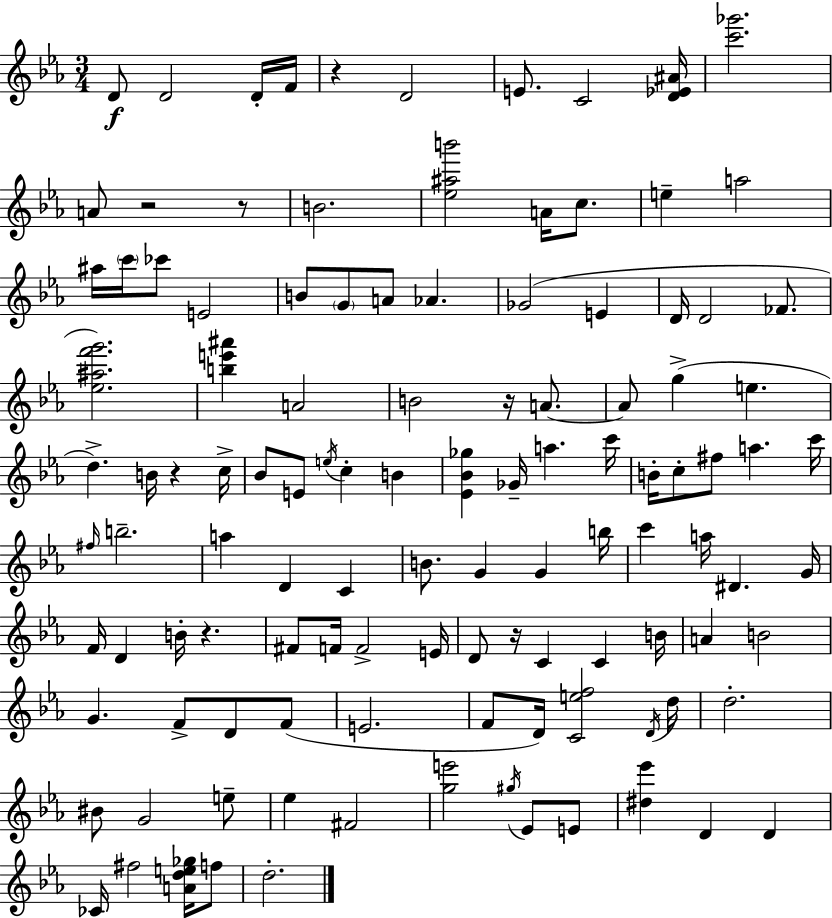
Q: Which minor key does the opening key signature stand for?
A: C minor